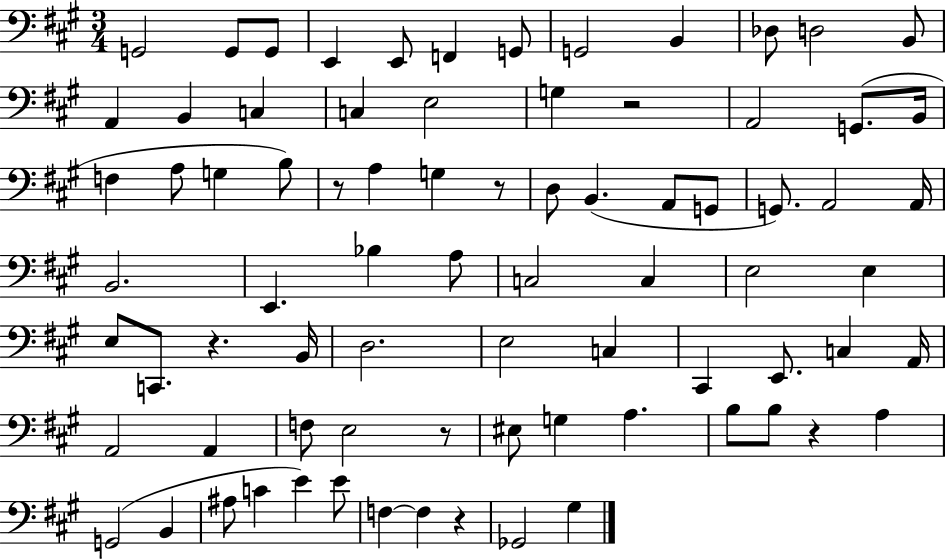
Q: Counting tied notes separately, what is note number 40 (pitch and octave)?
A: C3